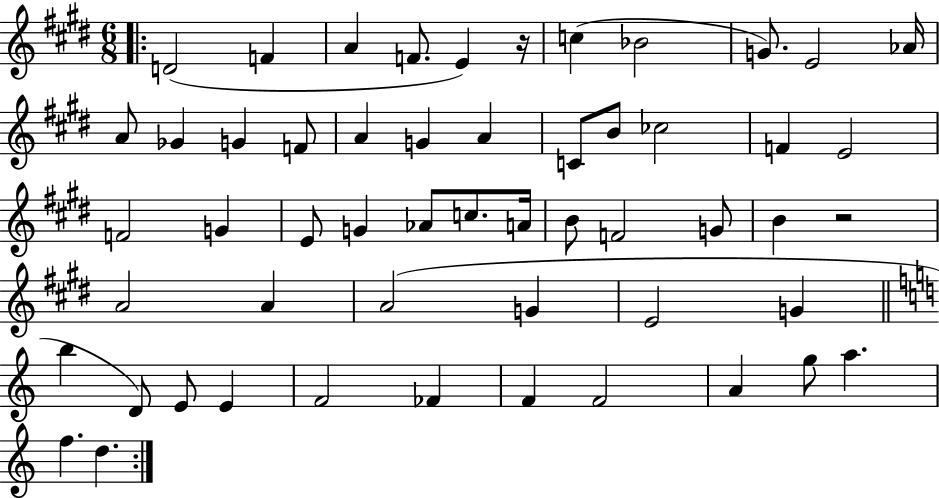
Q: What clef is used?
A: treble